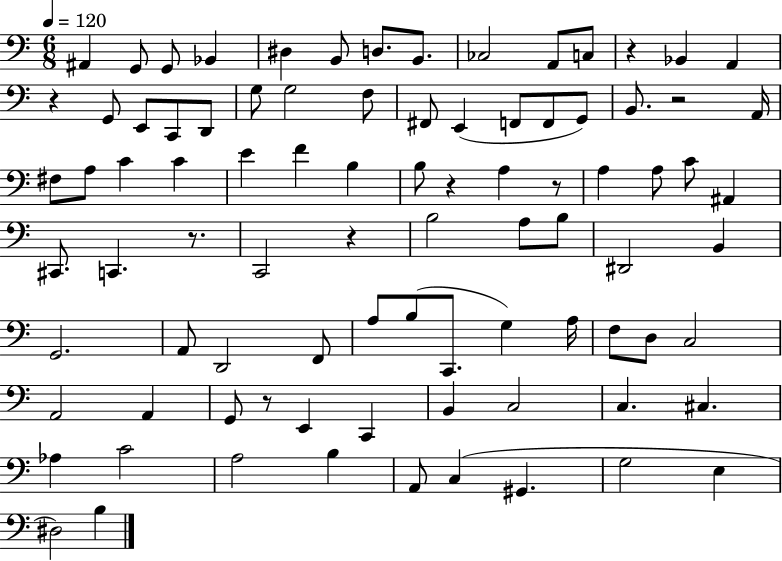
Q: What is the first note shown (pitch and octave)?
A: A#2